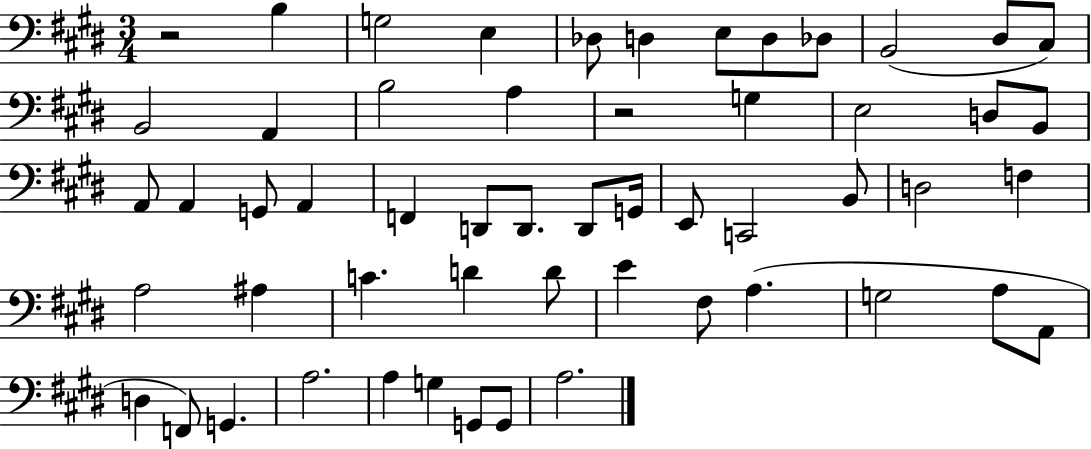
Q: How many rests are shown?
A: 2